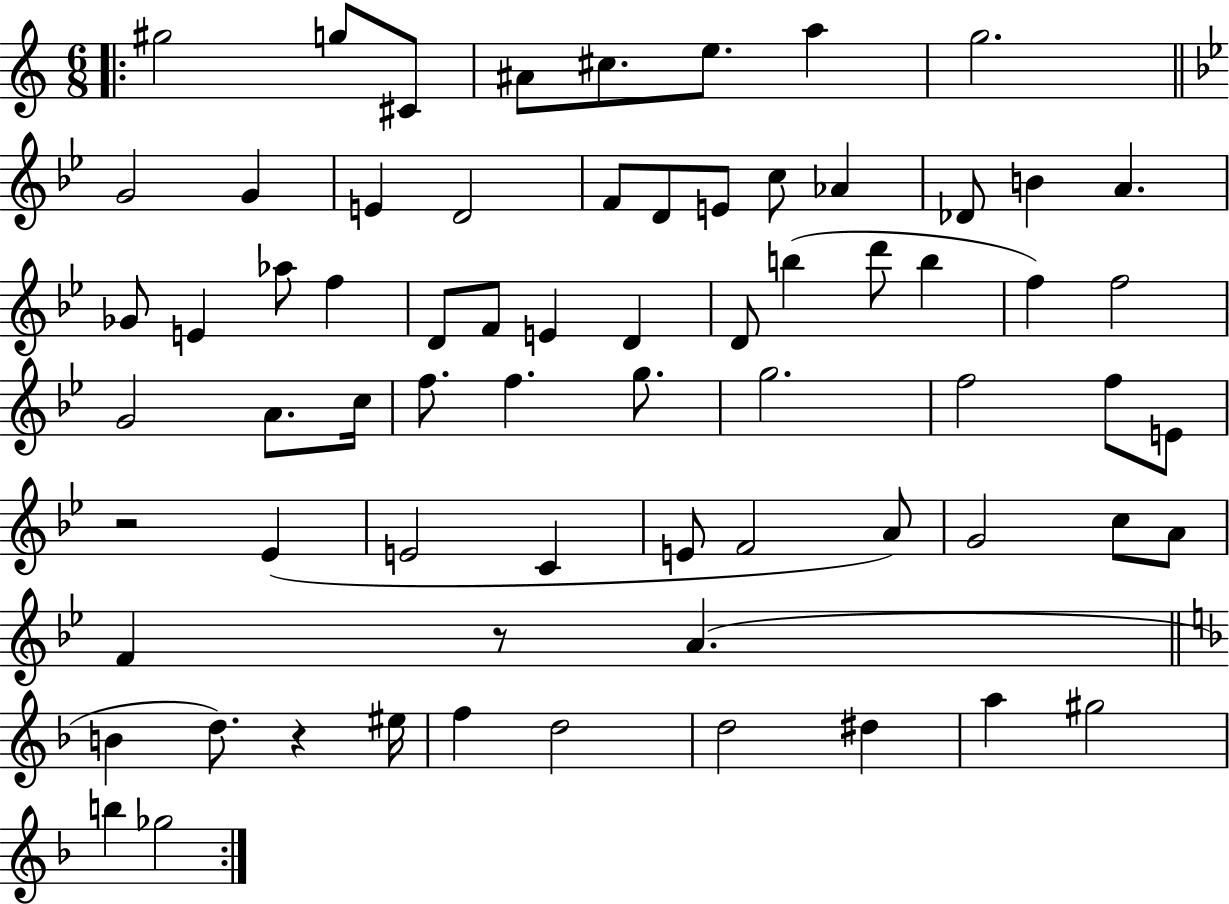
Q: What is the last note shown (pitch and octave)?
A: Gb5